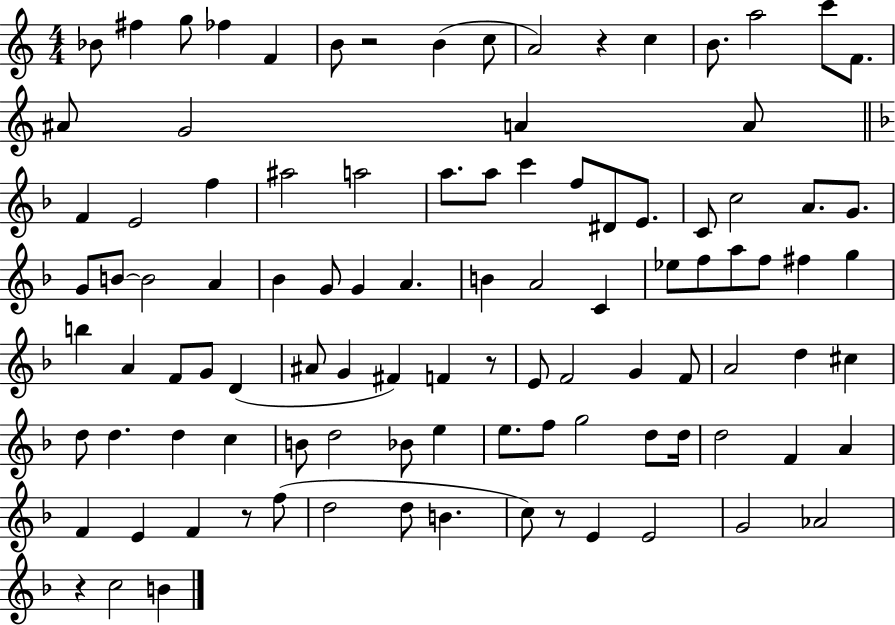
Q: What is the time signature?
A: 4/4